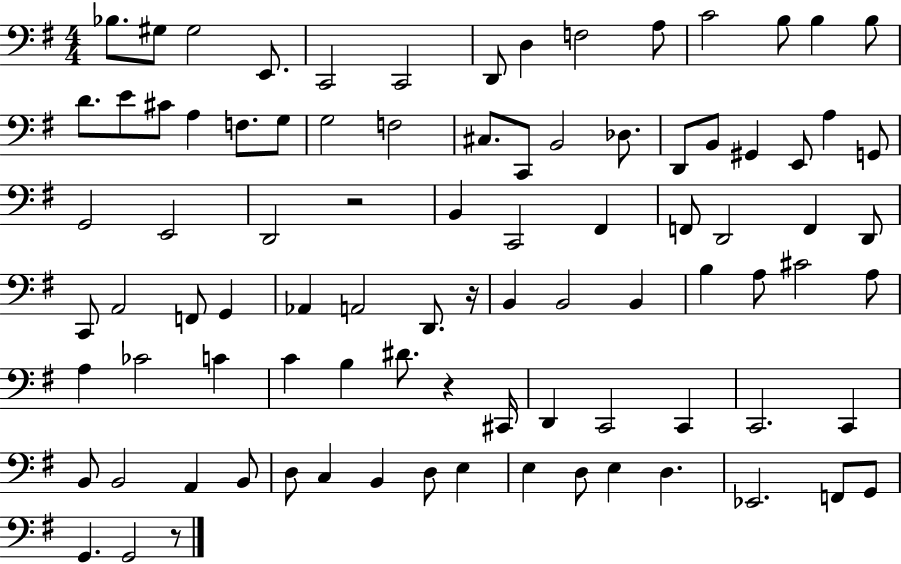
{
  \clef bass
  \numericTimeSignature
  \time 4/4
  \key g \major
  bes8. gis8 gis2 e,8. | c,2 c,2 | d,8 d4 f2 a8 | c'2 b8 b4 b8 | \break d'8. e'8 cis'8 a4 f8. g8 | g2 f2 | cis8. c,8 b,2 des8. | d,8 b,8 gis,4 e,8 a4 g,8 | \break g,2 e,2 | d,2 r2 | b,4 c,2 fis,4 | f,8 d,2 f,4 d,8 | \break c,8 a,2 f,8 g,4 | aes,4 a,2 d,8. r16 | b,4 b,2 b,4 | b4 a8 cis'2 a8 | \break a4 ces'2 c'4 | c'4 b4 dis'8. r4 cis,16 | d,4 c,2 c,4 | c,2. c,4 | \break b,8 b,2 a,4 b,8 | d8 c4 b,4 d8 e4 | e4 d8 e4 d4. | ees,2. f,8 g,8 | \break g,4. g,2 r8 | \bar "|."
}